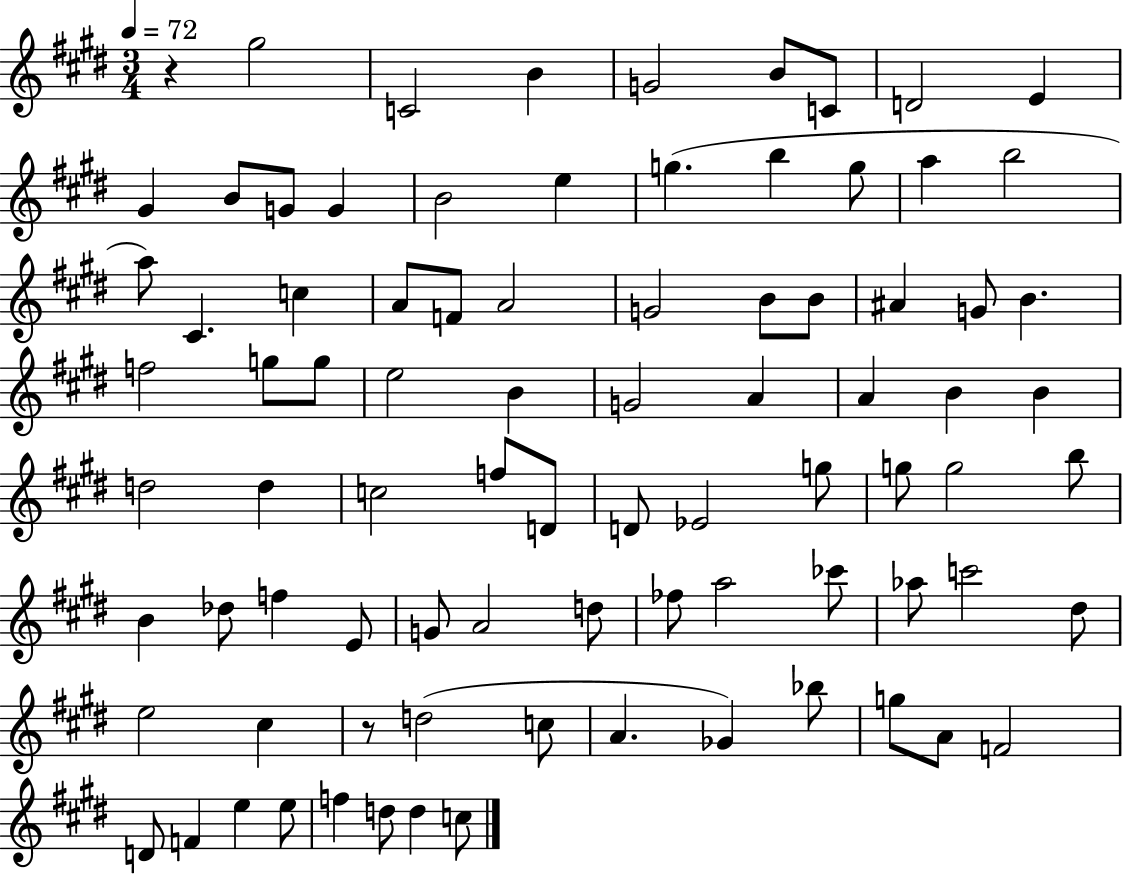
X:1
T:
M:3/4
L:1/8
Q:1/4=72
K:E
z2 g4 | =C4 B2 | =G4 B =C | =D4 E2 |
G2 B =G =G2 | B4 e2 | (=g3 b2 =g | a2 b4 |
a) C3 =c2 | A =F A4 | =G4 B B | ^A2 =G B3 |
=f4 =g =g | e4 B2 | =G4 A2 | A2 B2 B2 |
=d4 =d2 | =c4 =f =D | =D _E4 =g | =g =g4 b |
B2 _d =f2 E | =G A4 =d | _f a4 _c' | _a =c'4 d |
e4 c2 | z (=d4 =c | A3 _G2) _b | =g A =F4 |
=D =F2 e2 e | =f2 =d =d2 =c |]